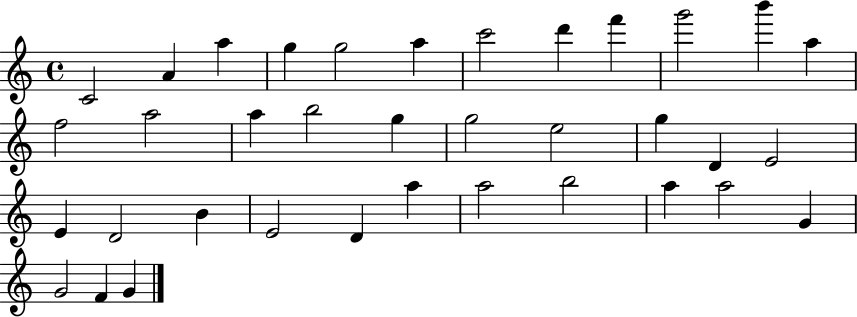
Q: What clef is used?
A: treble